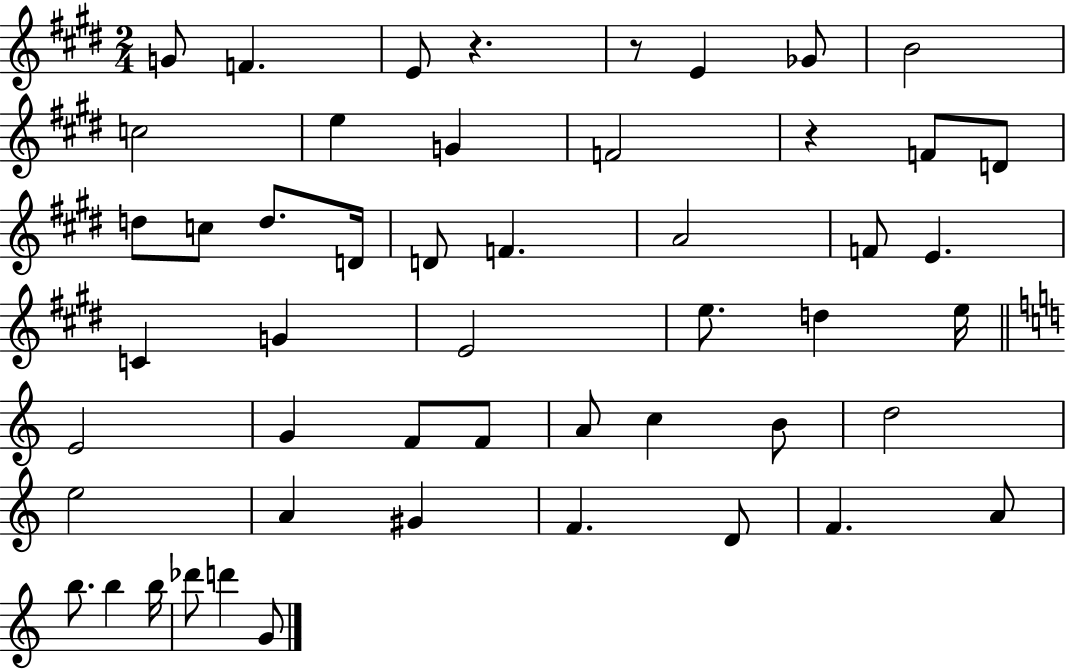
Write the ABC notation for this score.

X:1
T:
M:2/4
L:1/8
K:E
=G =F3 | E z3 | z E2 _G | B4 |
=c4 | e2 =G2 | =F4 | z2 =F =D |
=d =c =d3/2 =D/2 | =D =F3 | A4 | =F E3 |
=C2 =G2 | E4 | e3/2 =d2 e/2 ||
K:C
E4 | G2 F F | A c2 B | d4 |
e4 | A2 ^G2 | F3 D | F3 A |
b3/2 b2 b/2 | _d' =d'2 G |]